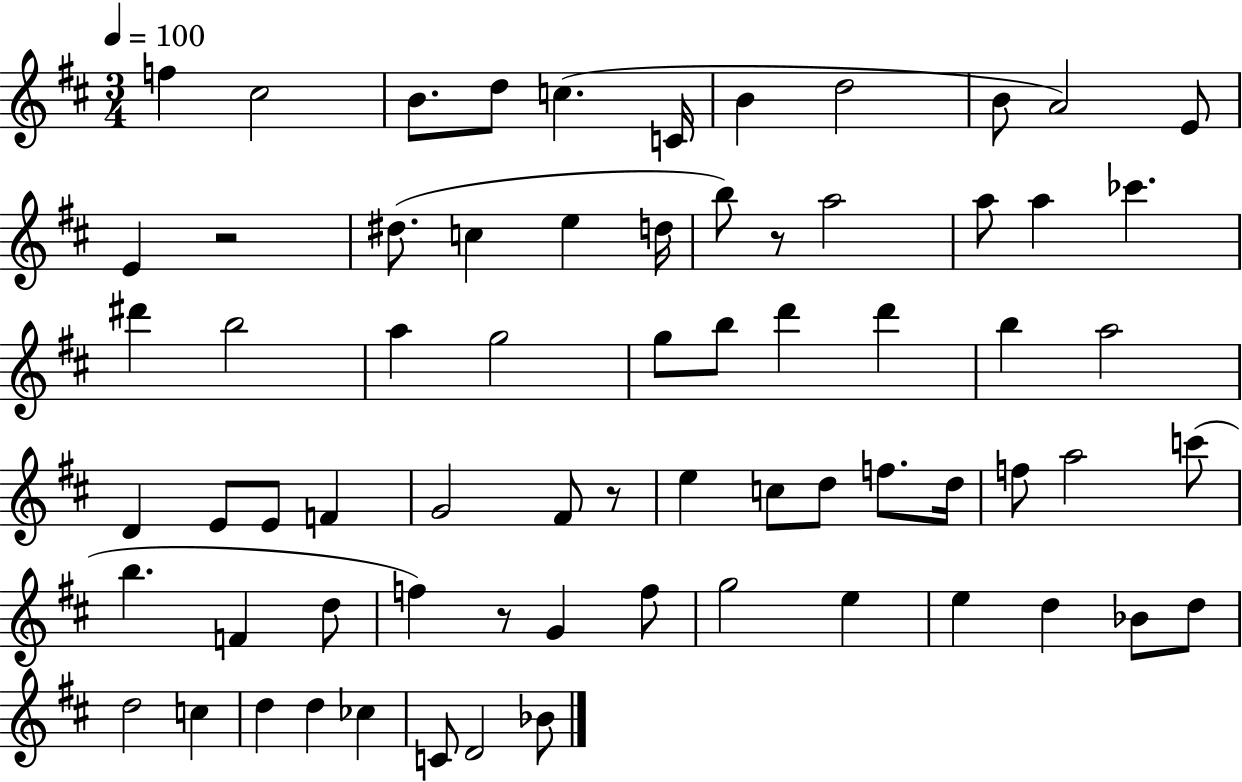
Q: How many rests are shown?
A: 4